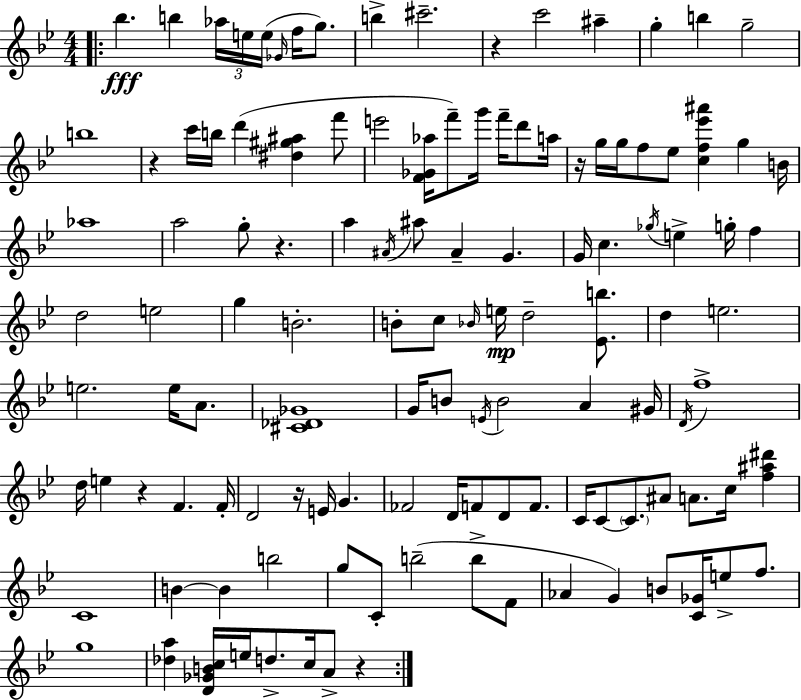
{
  \clef treble
  \numericTimeSignature
  \time 4/4
  \key g \minor
  \repeat volta 2 { \bar ".|:" bes''4.\fff b''4 \tuplet 3/2 { aes''16 e''16 e''16( } \grace { ges'16 } f''16 g''8.) | b''4-> cis'''2.-- | r4 c'''2 ais''4-- | g''4-. b''4 g''2-- | \break b''1 | r4 c'''16 b''16 d'''4( <dis'' gis'' ais''>4 f'''8 | e'''2 <f' ges' aes''>16 f'''8--) g'''16 f'''16-- d'''8 a''16 | r16 g''16 g''16 f''8 ees''8 <c'' f'' ees''' ais'''>4 g''4 b'16 | \break aes''1 | a''2 g''8-. r4. | a''4 \acciaccatura { ais'16 } ais''8 ais'4-- g'4. | g'16 c''4. \acciaccatura { ges''16 } e''4-> g''16-. f''4 | \break d''2 e''2 | g''4 b'2.-. | b'8-. c''8 \grace { bes'16 } e''16\mp d''2-- <ees' b''>8. | d''4 e''2. | \break e''2. e''16 a'8. | <cis' des' ges'>1 | g'16 b'8 \acciaccatura { e'16 } b'2 a'4 gis'16 | \acciaccatura { d'16 } f''1-> | \break d''16 e''4 r4 f'4. f'16-. | d'2 r16 e'16 g'4. | fes'2 d'16 f'8 d'8 f'8. | c'16 c'8~ \parenthesize c'8. ais'8 a'8. c''16 <f'' ais'' dis'''>4 | \break c'1 | b'4~ b'4 b''2 | g''8 c'8-. b''2--( b''8-> f'8 | aes'4 g'4) b'8 <c' ges'>16 e''8-> f''8. | \break g''1 | <des'' a''>4 <d' ges' b' c''>16 e''16 d''8.-> c''16 a'8-> r4 | }
}